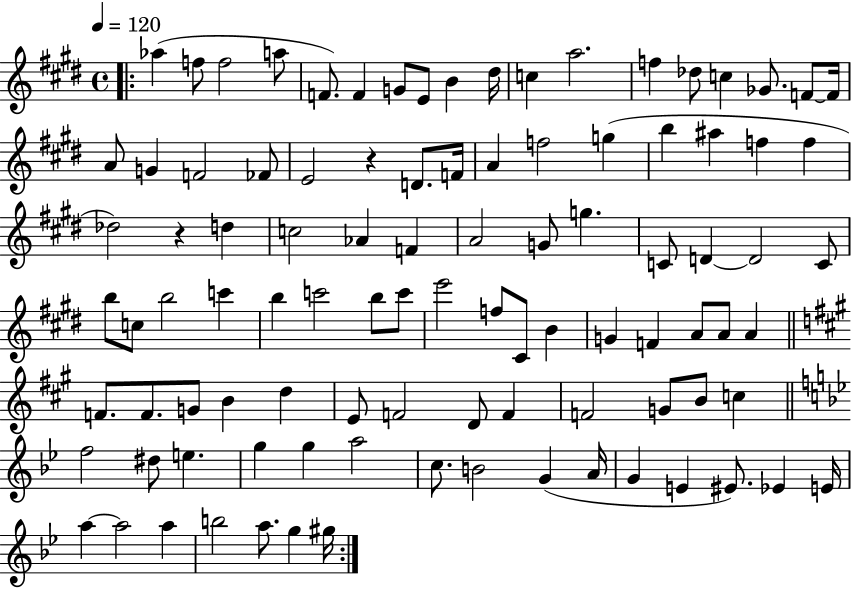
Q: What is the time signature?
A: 4/4